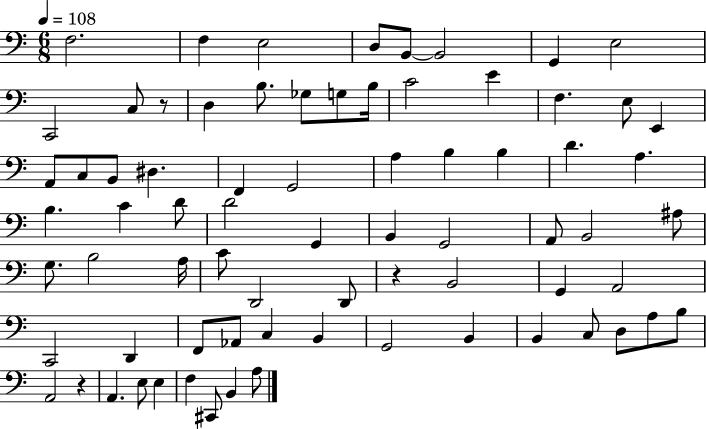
{
  \clef bass
  \numericTimeSignature
  \time 6/8
  \key c \major
  \tempo 4 = 108
  f2. | f4 e2 | d8 b,8~ b,2 | g,4 e2 | \break c,2 c8 r8 | d4 b8. ges8 g8 b16 | c'2 e'4 | f4. e8 e,4 | \break a,8 c8 b,8 dis4. | f,4 g,2 | a4 b4 b4 | d'4. a4. | \break b4. c'4 d'8 | d'2 g,4 | b,4 g,2 | a,8 b,2 ais8 | \break g8. b2 a16 | c'8 d,2 d,8 | r4 b,2 | g,4 a,2 | \break c,2 d,4 | f,8 aes,8 c4 b,4 | g,2 b,4 | b,4 c8 d8 a8 b8 | \break a,2 r4 | a,4. e8 e4 | f4 cis,8 b,4 a8 | \bar "|."
}